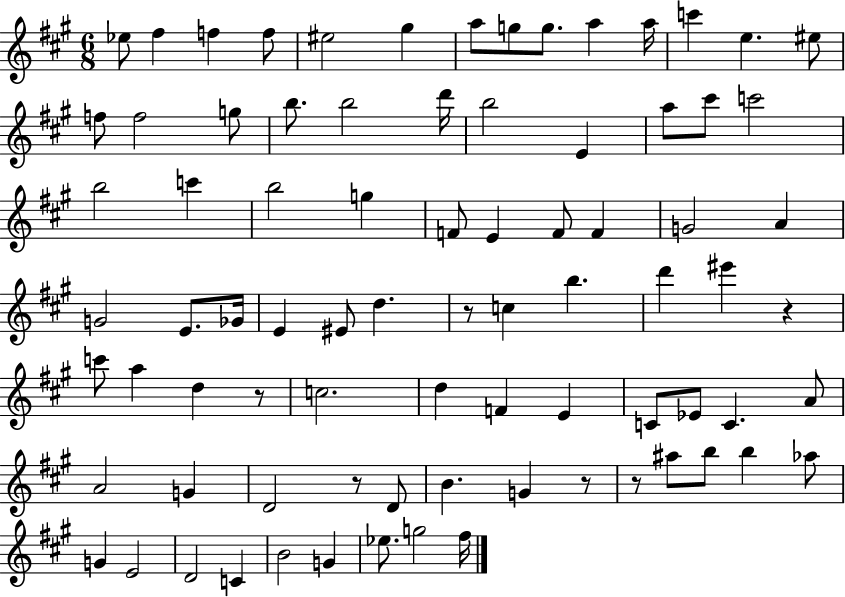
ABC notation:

X:1
T:
M:6/8
L:1/8
K:A
_e f2 =f2 =f | ^e4 g2 | a =g =g3/2 a2 a/2 | =c'2 e3 ^e |
=f =f4 =g | b3/2 b4 d'/2 | b4 E2 | a c' =c'4 |
b4 =c'2 | b4 =g2 | =F E2 =F =F2 | =G4 A2 |
=G4 E3/2 _G/2 | E2 ^E d3 | z =c2 b3 | d'2 ^e'2 z2 |
=c' a2 d2 z | =c6 | d2 =F2 E2 | =C _E =C3 A |
A4 =G2 | D4 z D | B3 =G2 z | z ^a b b2 _a |
=G2 E4 | D4 =C2 | B4 =G2 | _e3/2 =g4 f/2 |]